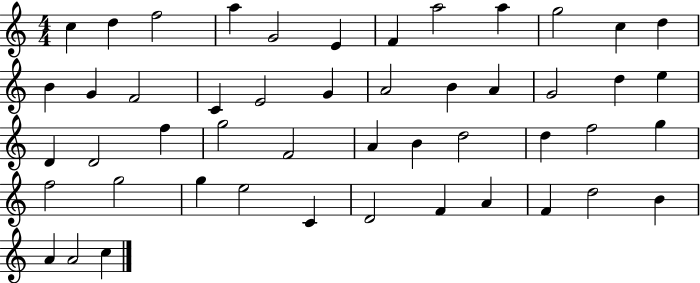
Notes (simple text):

C5/q D5/q F5/h A5/q G4/h E4/q F4/q A5/h A5/q G5/h C5/q D5/q B4/q G4/q F4/h C4/q E4/h G4/q A4/h B4/q A4/q G4/h D5/q E5/q D4/q D4/h F5/q G5/h F4/h A4/q B4/q D5/h D5/q F5/h G5/q F5/h G5/h G5/q E5/h C4/q D4/h F4/q A4/q F4/q D5/h B4/q A4/q A4/h C5/q